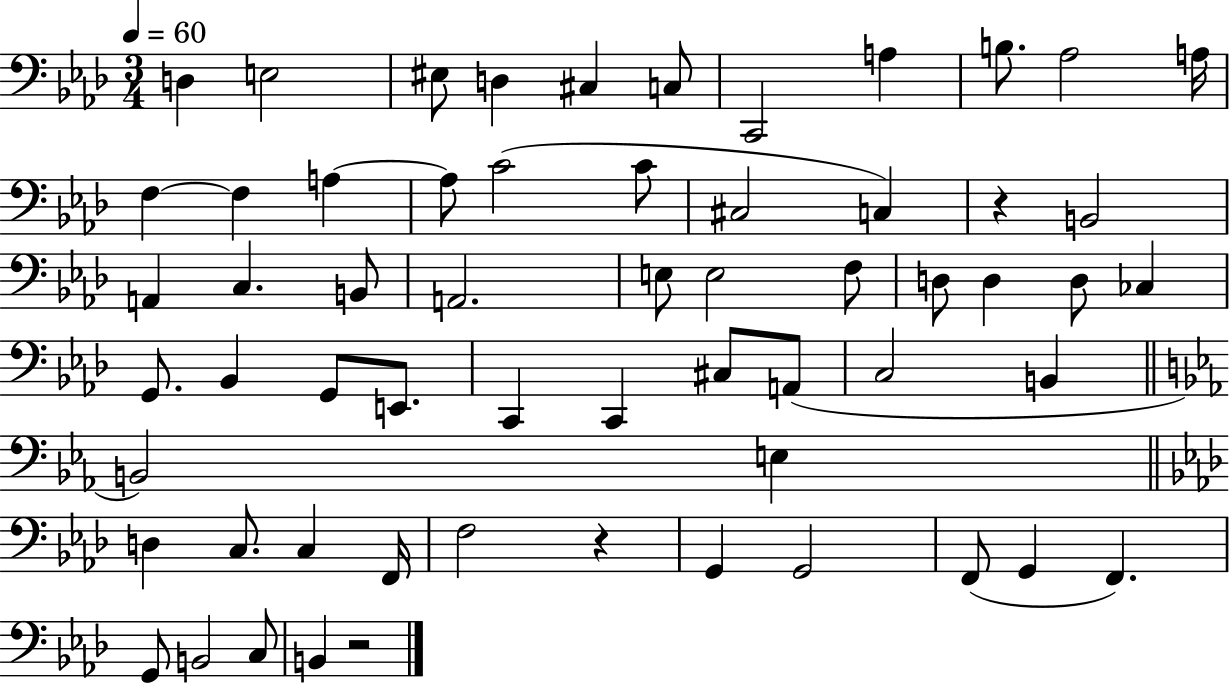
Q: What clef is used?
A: bass